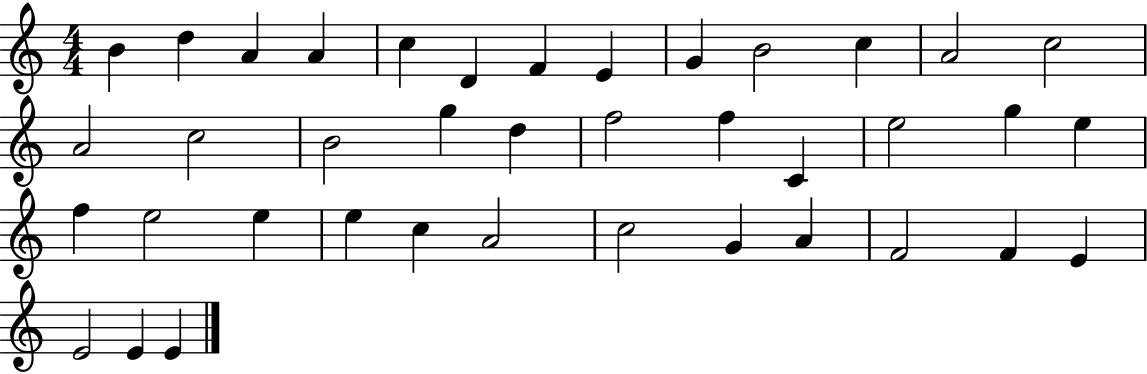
{
  \clef treble
  \numericTimeSignature
  \time 4/4
  \key c \major
  b'4 d''4 a'4 a'4 | c''4 d'4 f'4 e'4 | g'4 b'2 c''4 | a'2 c''2 | \break a'2 c''2 | b'2 g''4 d''4 | f''2 f''4 c'4 | e''2 g''4 e''4 | \break f''4 e''2 e''4 | e''4 c''4 a'2 | c''2 g'4 a'4 | f'2 f'4 e'4 | \break e'2 e'4 e'4 | \bar "|."
}